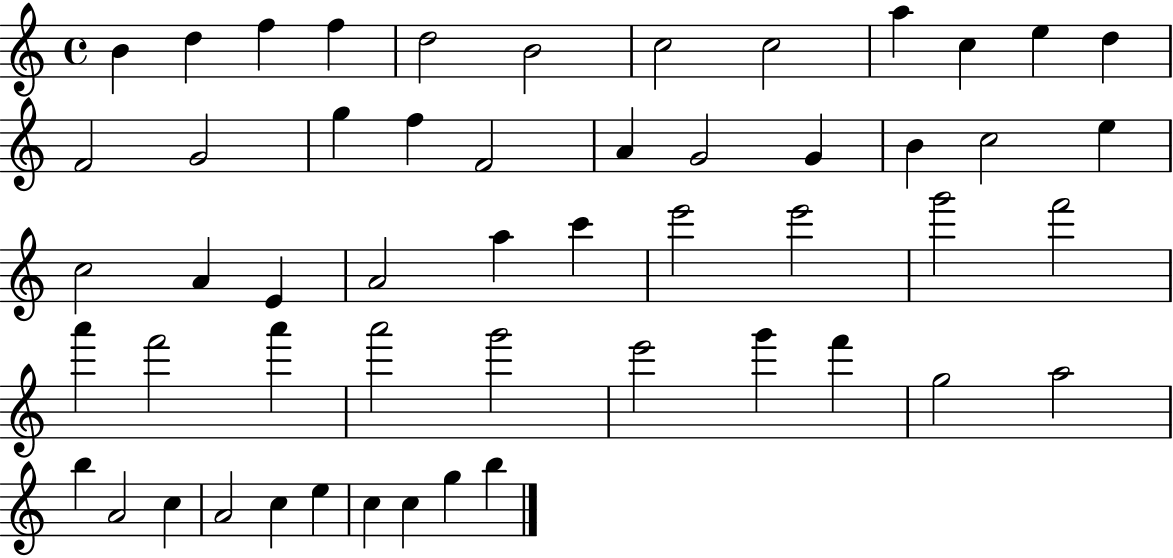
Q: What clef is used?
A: treble